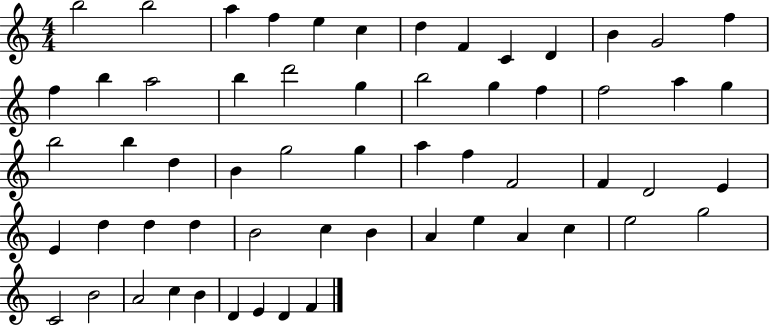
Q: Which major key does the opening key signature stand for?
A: C major